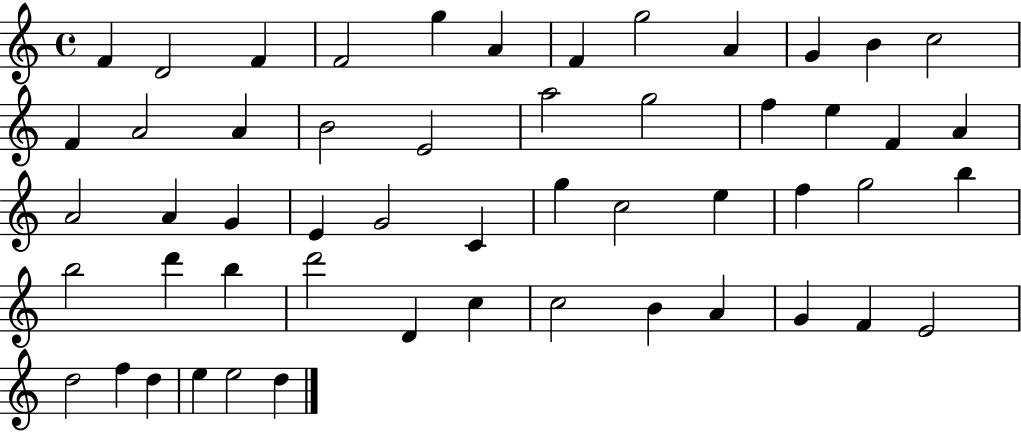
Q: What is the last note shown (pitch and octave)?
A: D5